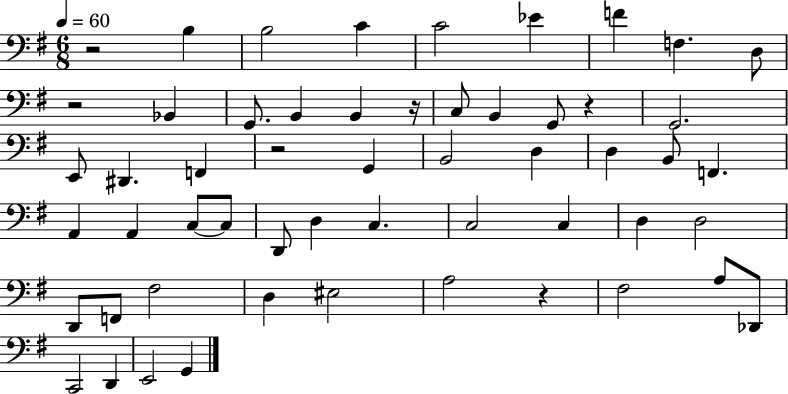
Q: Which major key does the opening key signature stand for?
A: G major